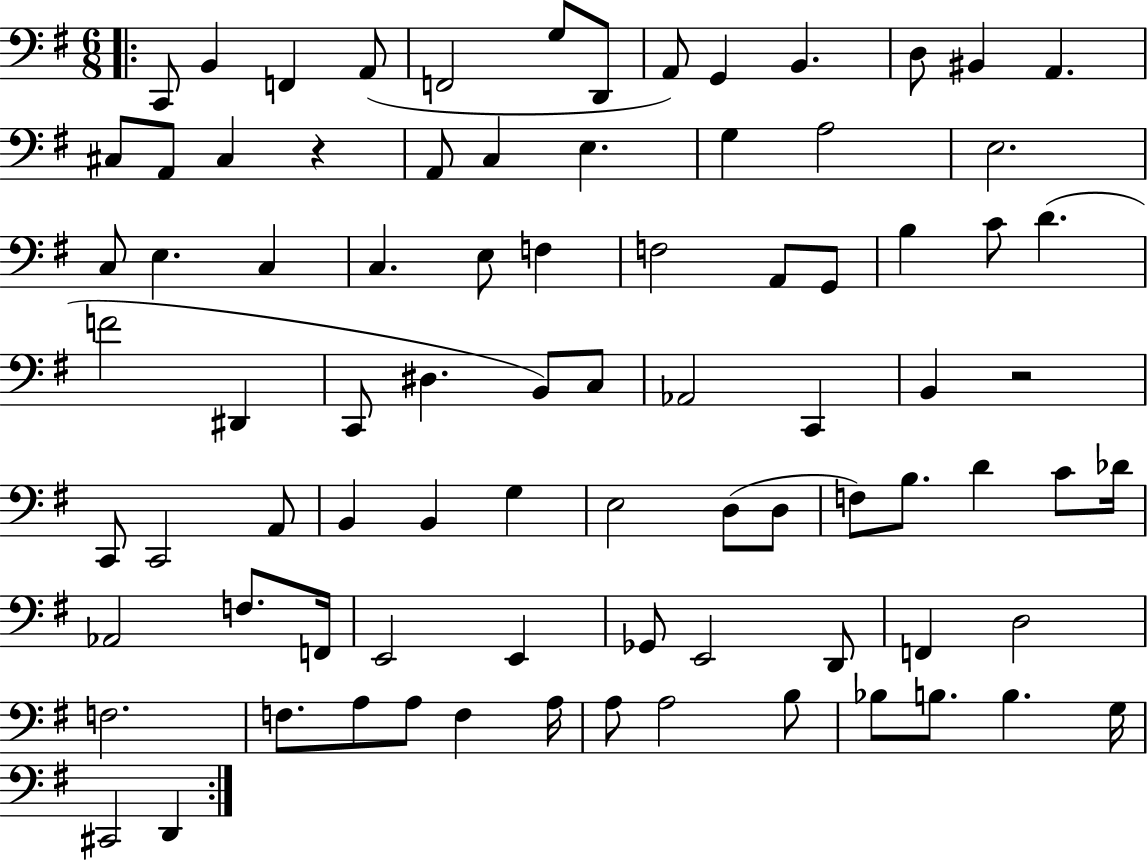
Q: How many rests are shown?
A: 2